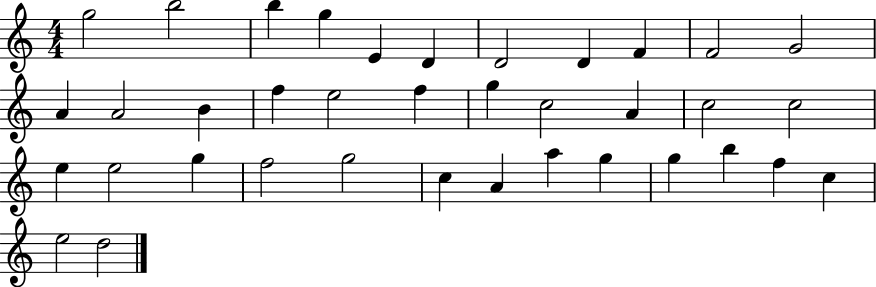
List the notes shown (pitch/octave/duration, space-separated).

G5/h B5/h B5/q G5/q E4/q D4/q D4/h D4/q F4/q F4/h G4/h A4/q A4/h B4/q F5/q E5/h F5/q G5/q C5/h A4/q C5/h C5/h E5/q E5/h G5/q F5/h G5/h C5/q A4/q A5/q G5/q G5/q B5/q F5/q C5/q E5/h D5/h